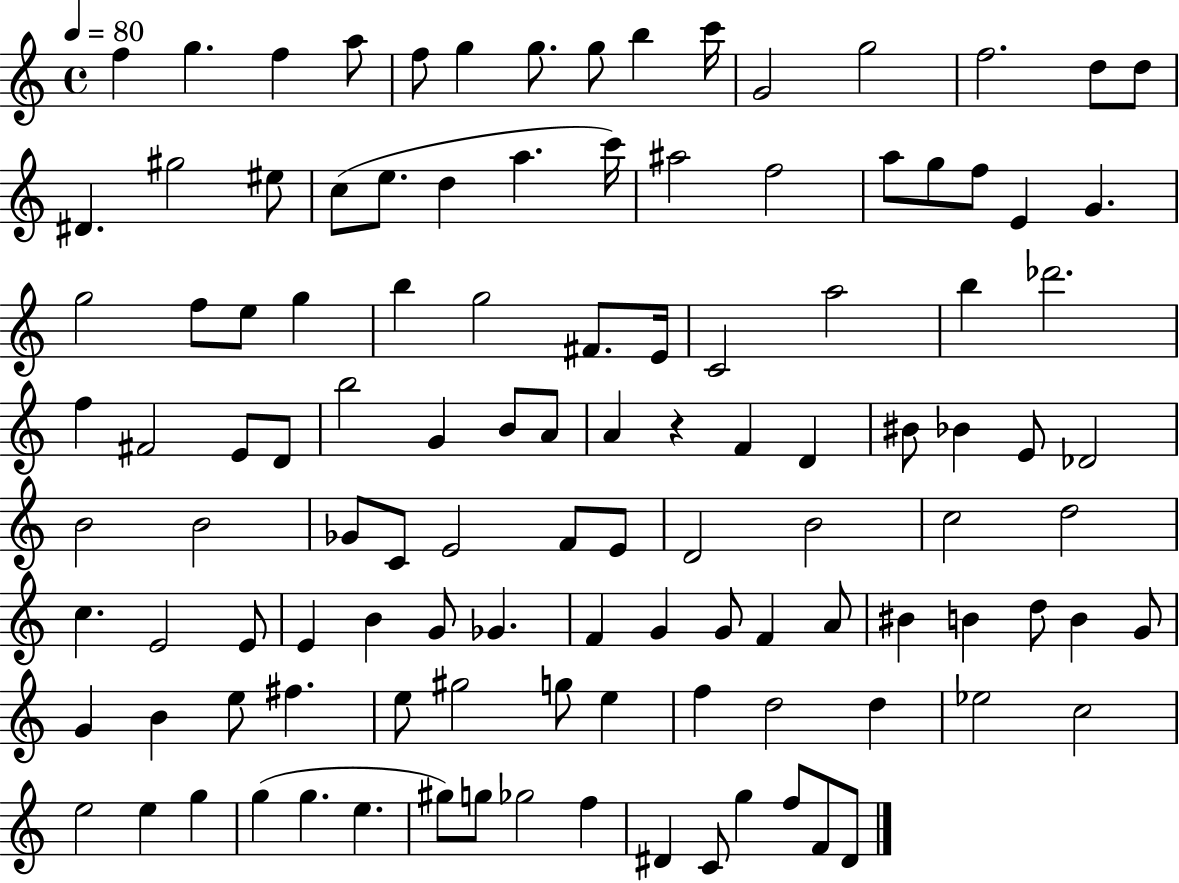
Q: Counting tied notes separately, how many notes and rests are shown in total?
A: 115